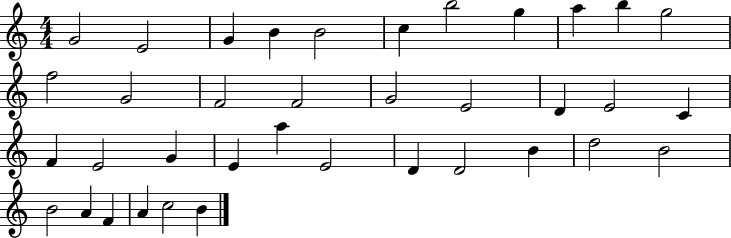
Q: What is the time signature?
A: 4/4